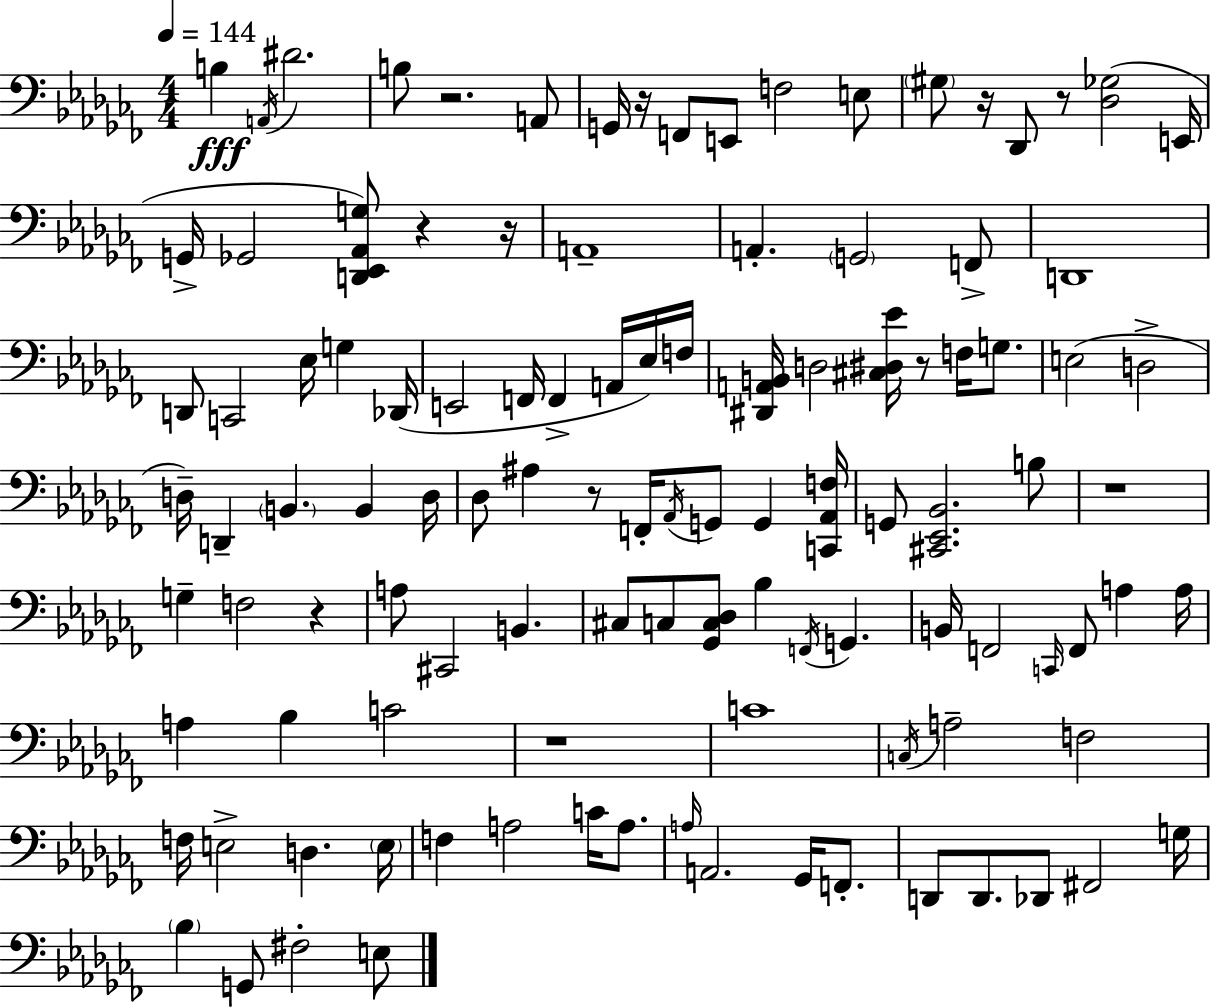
{
  \clef bass
  \numericTimeSignature
  \time 4/4
  \key aes \minor
  \tempo 4 = 144
  b4\fff \acciaccatura { a,16 } dis'2. | b8 r2. a,8 | g,16 r16 f,8 e,8 f2 e8 | \parenthesize gis8 r16 des,8 r8 <des ges>2( e,16 | \break g,16-> ges,2 <d, ees, aes, g>8) r4 r16 | a,1-- | a,4.-. \parenthesize g,2 f,8-> | d,1 | \break d,8 c,2 ees16 g4 des,16( | e,2 f,16 f,4-> a,16 ees16) f16 | <dis, a, b,>16 d2 <cis dis ees'>16 r8 f16 g8. | e2( d2-> | \break d16--) d,4-- \parenthesize b,4. b,4 d16 | des8 ais4 r8 f,16-. \acciaccatura { aes,16 } g,8 g,4 <c, aes, f>16 | g,8 <cis, ees, bes,>2. b8 | r1 | \break g4-- f2 r4 | a8 cis,2 b,4. | cis8 c8 <ges, c des>8 bes4 \acciaccatura { f,16 } g,4. | b,16 f,2 \grace { c,16 } f,8 a4 a16 | \break a4 bes4 c'2 | r1 | c'1 | \acciaccatura { c16 } a2-- f2 | \break f16 e2-> d4. \parenthesize e16 | f4 a2 c'16 a8. | \grace { a16 } a,2. ges,16 f,8.-. | d,8 d,8. des,8 fis,2 g16 | \break \parenthesize bes4 g,8 fis2-. e8 | \bar "|."
}